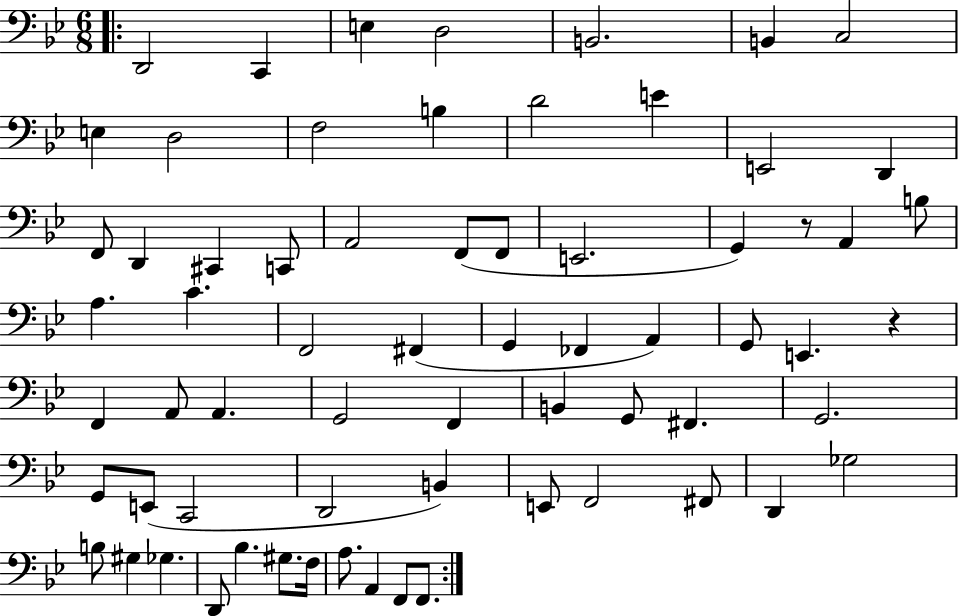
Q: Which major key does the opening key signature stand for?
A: Bb major